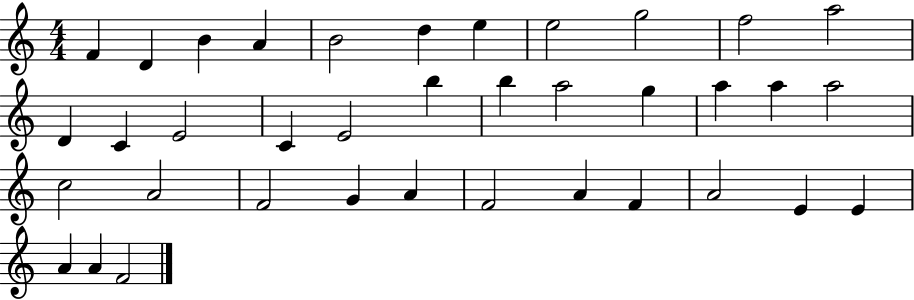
X:1
T:
M:4/4
L:1/8
K:C
F2 D2 B2 A2 | B4 d2 e2 | e4 g4 | f4 a4 |
D2 C2 E4 | C2 E4 b2 | b2 a4 g2 | a2 a2 a4 |
c4 A4 | F4 G2 A2 | F4 A2 F2 | A4 E2 E2 |
A2 A2 F4 |]